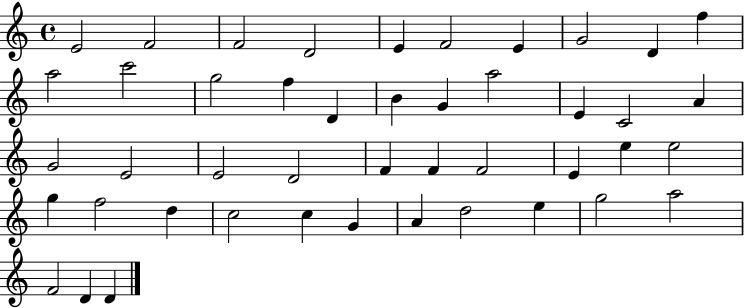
X:1
T:
M:C
L:1/8
K:C
E4 F4 | F4 D4 | E2 F4 E2 | G4 D2 f2 |
a4 c'4 | g4 f2 D2 | B2 G2 a4 | E2 C4 A2 |
G4 E4 | E4 D4 | F2 F2 F4 | E2 e2 e4 |
g2 f4 d2 | c4 c2 G2 | A2 d4 e2 | g4 a4 |
F4 D2 D2 |]